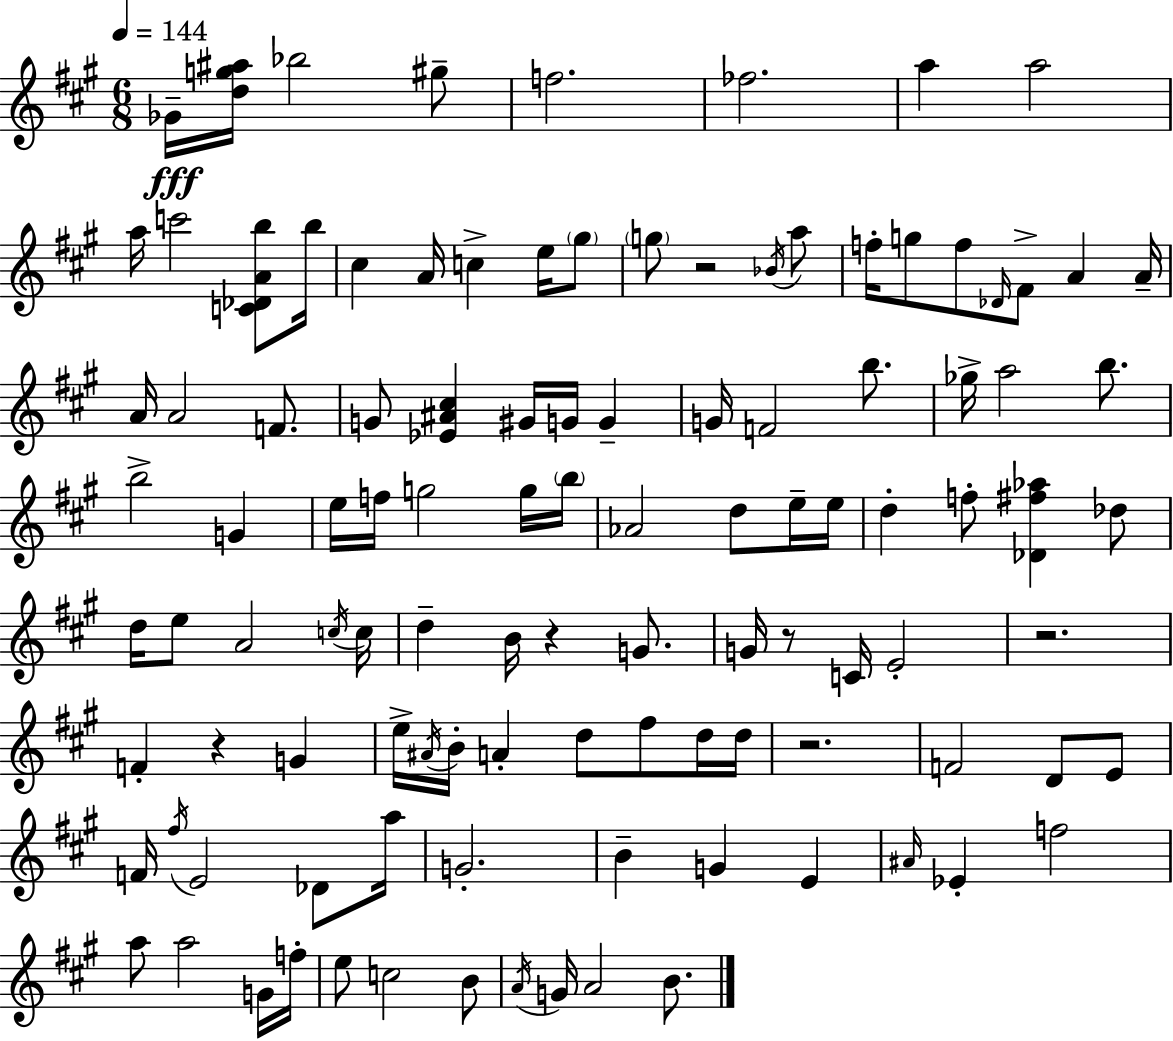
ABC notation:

X:1
T:
M:6/8
L:1/8
Q:1/4=144
K:A
!fff!!tenuto!_G/2 [d=g^a]/2 _b4 !tenuto!^g | =f6 | _f6 | a2 a4 |
a/2 =c'4 [=C_DAb] b/2 | c2 A/2 !accent!=c2 e/2 g | =g z4 {/_B/2} a | .=f/2 =g =f {_D/2} !accent!^F A2 !tenuto!A/2 |
A/2 A4 =F3/2 | =G [_E^Ac]2 ^G/2 =G/2 !tenuto!=G2 | =G/2 =F4 b3/2 | !accent!_g/2 a4 b3/2 |
!accent!b4 =G2 | e/2 =f/2 =g4 =g/2 b/2 | _A4 d !tenuto!e/2 e/2 | .d2 .=f [_D^f_a]2 _d |
d/2 e A4 {/=c/2} =c/2 | !tenuto!d2 B/2 z2 =G3/2 | =G/2 z =C/2 .E4 | z6 |
.=F2 z2 =G2 | !accent!e/2 {/^A/2} .B/2 .=A2 d f d/2 d/2 | z6 | =F4 D E |
=F/2 {/^f/2} E4 _D a/2 | .=G6 | !tenuto!B2 =G2 E2 | {^A/2} ._E2 =f4 |
a a4 =G/2 .=f/2 | e =c4 B | {/A/2} =G/2 A4 B3/2 |]